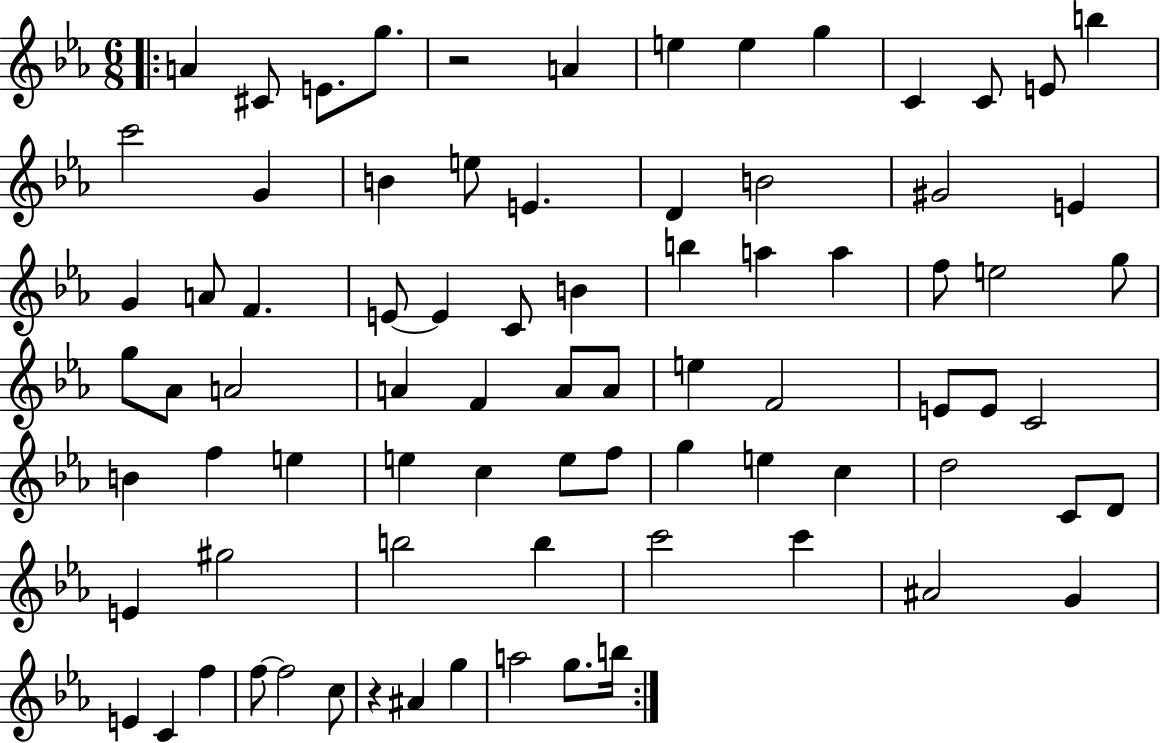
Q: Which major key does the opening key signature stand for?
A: Eb major